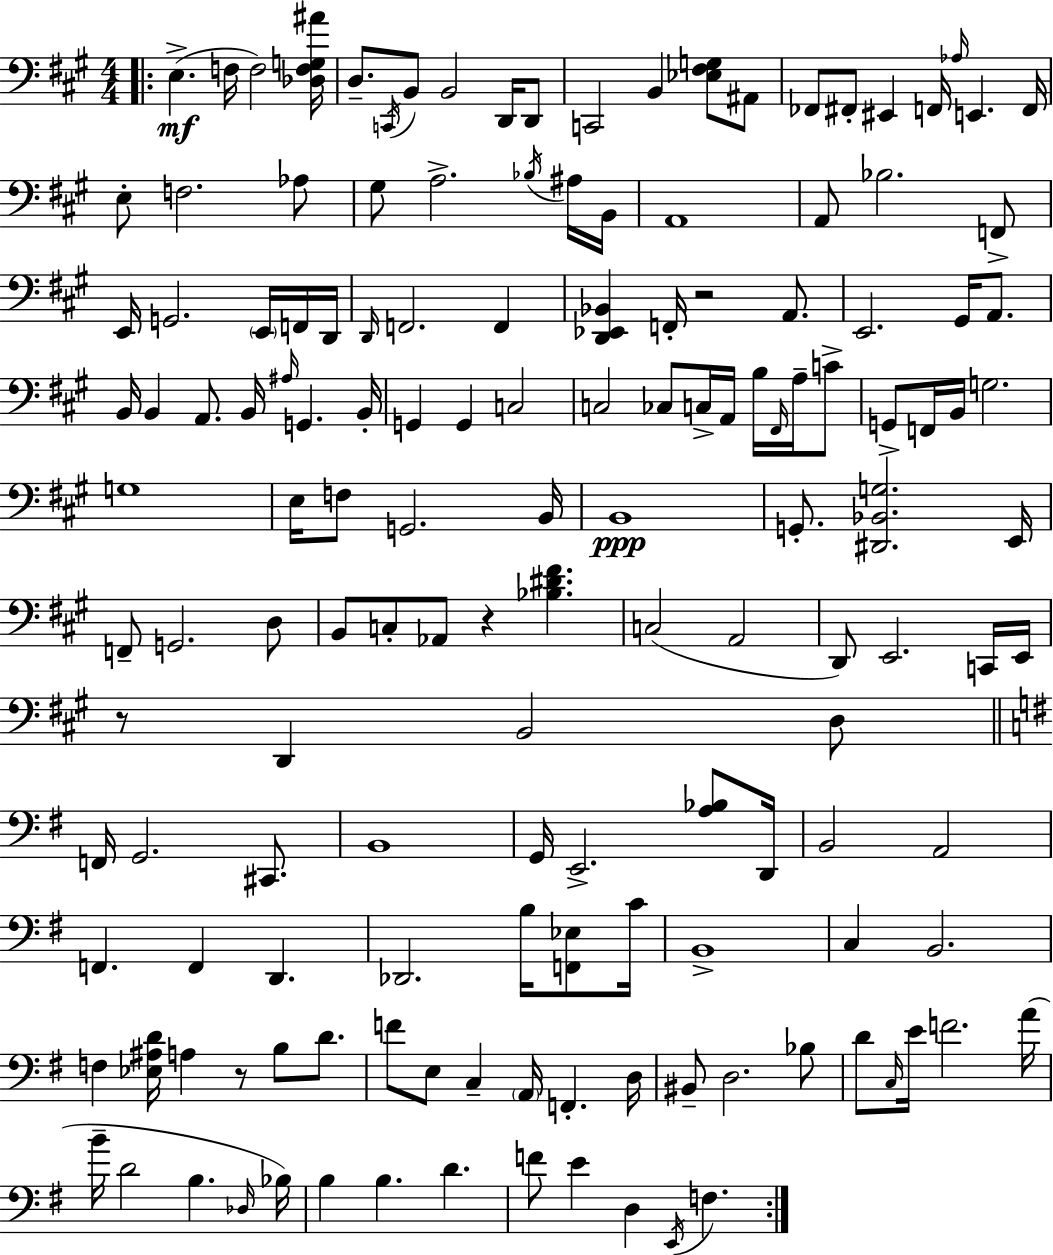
{
  \clef bass
  \numericTimeSignature
  \time 4/4
  \key a \major
  \repeat volta 2 { \bar ".|:" e4.->(\mf f16 f2) <des f g ais'>16 | d8.-- \acciaccatura { c,16 } b,8 b,2 d,16 d,8 | c,2 b,4 <ees fis g>8 ais,8 | fes,8 fis,8-. eis,4 f,16 \grace { aes16 } e,4. f,16 | \break e8-. f2. aes8 | gis8 a2.-> \acciaccatura { bes16 } ais16 b,16 | a,1 | a,8 bes2. f,8-> | \break e,16 g,2. \parenthesize e,16 f,16 d,16 | \grace { d,16 } f,2. f,4 | <d, ees, bes,>4 f,16-. r2 a,8. | e,2. gis,16 a,8. | \break b,16 b,4 a,8. b,16 \grace { ais16 } g,4. b,16-. | g,4 g,4 c2 | c2 ces8 c16-> a,16 b16 \grace { fis,16 } a16-- c'8-> | g,8-> f,16 b,16 g2. | \break g1 | e16 f8 g,2. b,16 | b,1\ppp | g,8.-. <dis, bes, g>2. e,16 | \break f,8-- g,2. d8 | b,8 c8-. aes,8 r4 <bes dis' fis'>4. | c2( a,2 | d,8) e,2. c,16 e,16 | \break r8 d,4 b,2 d8 | \bar "||" \break \key g \major f,16 g,2. cis,8. | b,1 | g,16 e,2.-> <a bes>8 d,16 | b,2 a,2 | \break f,4. f,4 d,4. | des,2. b16 <f, ees>8 c'16 | b,1-> | c4 b,2. | \break f4 <ees ais d'>16 a4 r8 b8 d'8. | f'8 e8 c4-- \parenthesize a,16 f,4.-. d16 | bis,8-- d2. bes8 | d'8 \grace { c16 } e'16 f'2. a'16( | \break b'16-- d'2 b4. \grace { des16 }) bes16 | b4 b4. d'4. | f'8 e'4 d4 \acciaccatura { e,16 } f4. | }
}